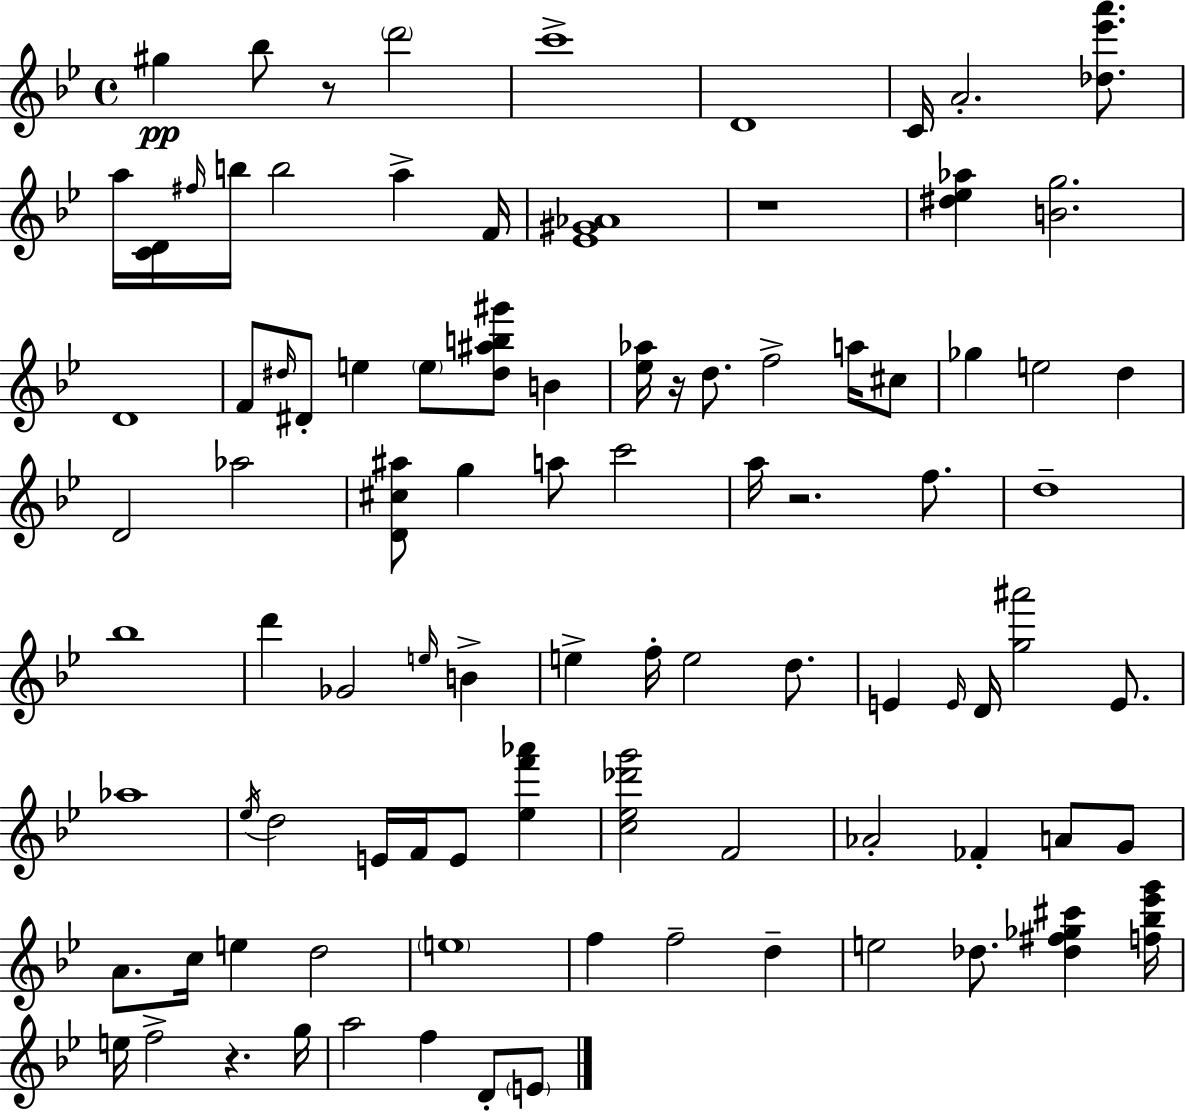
G#5/q Bb5/e R/e D6/h C6/w D4/w C4/s A4/h. [Db5,Eb6,A6]/e. A5/s [C4,D4]/s {F#5/s} B5/s B5/h A5/q F4/s [Eb4,G#4,Ab4]/w R/w [D#5,Eb5,Ab5]/q [B4,G5]/h. D4/w F4/e {D#5/s} D#4/e E5/q E5/e [D#5,A#5,B5,G#6]/e B4/q [Eb5,Ab5]/s R/s D5/e. F5/h A5/s C#5/e Gb5/q E5/h D5/q D4/h Ab5/h [D4,C#5,A#5]/e G5/q A5/e C6/h A5/s R/h. F5/e. D5/w Bb5/w D6/q Gb4/h {E5/s} B4/q E5/q F5/s E5/h D5/e. E4/q {E4/s} D4/s [G5,A#6]/h E4/e. Ab5/w {Eb5/s} D5/h E4/s F4/s E4/e [Eb5,F6,Ab6]/q [C5,Eb5,Db6,G6]/h F4/h Ab4/h Fb4/q A4/e G4/e A4/e. C5/s E5/q D5/h E5/w F5/q F5/h D5/q E5/h Db5/e. [Db5,F#5,Gb5,C#6]/q [F5,Bb5,Eb6,G6]/s E5/s F5/h R/q. G5/s A5/h F5/q D4/e E4/e